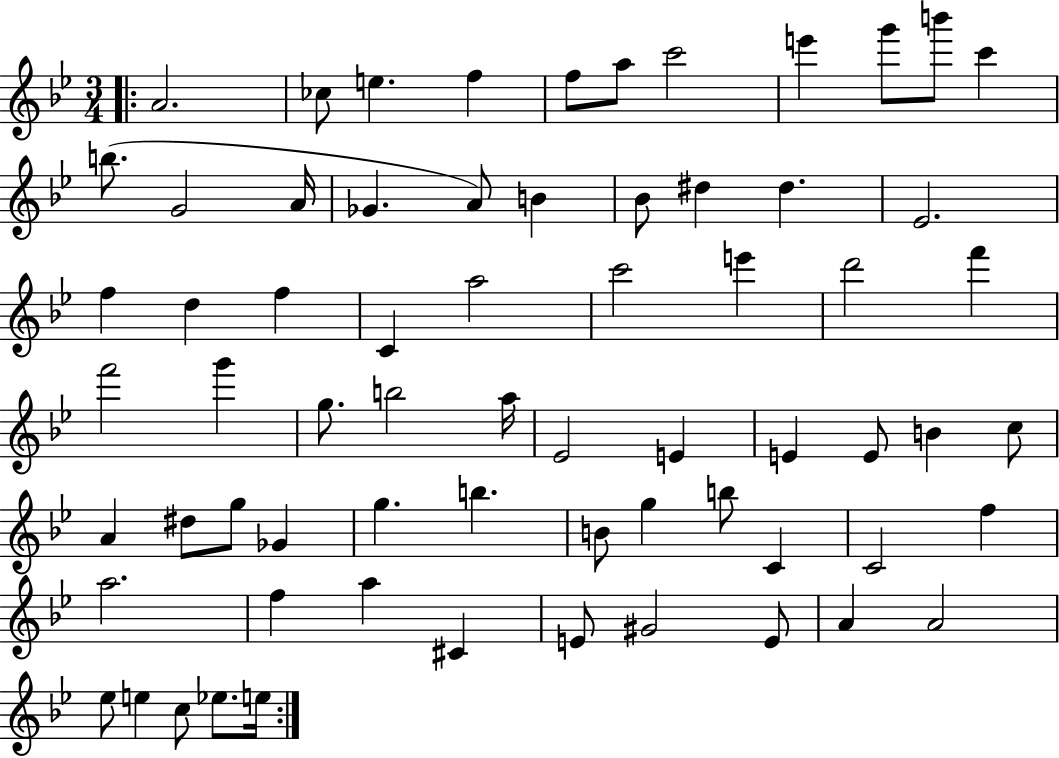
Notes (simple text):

A4/h. Cb5/e E5/q. F5/q F5/e A5/e C6/h E6/q G6/e B6/e C6/q B5/e. G4/h A4/s Gb4/q. A4/e B4/q Bb4/e D#5/q D#5/q. Eb4/h. F5/q D5/q F5/q C4/q A5/h C6/h E6/q D6/h F6/q F6/h G6/q G5/e. B5/h A5/s Eb4/h E4/q E4/q E4/e B4/q C5/e A4/q D#5/e G5/e Gb4/q G5/q. B5/q. B4/e G5/q B5/e C4/q C4/h F5/q A5/h. F5/q A5/q C#4/q E4/e G#4/h E4/e A4/q A4/h Eb5/e E5/q C5/e Eb5/e. E5/s